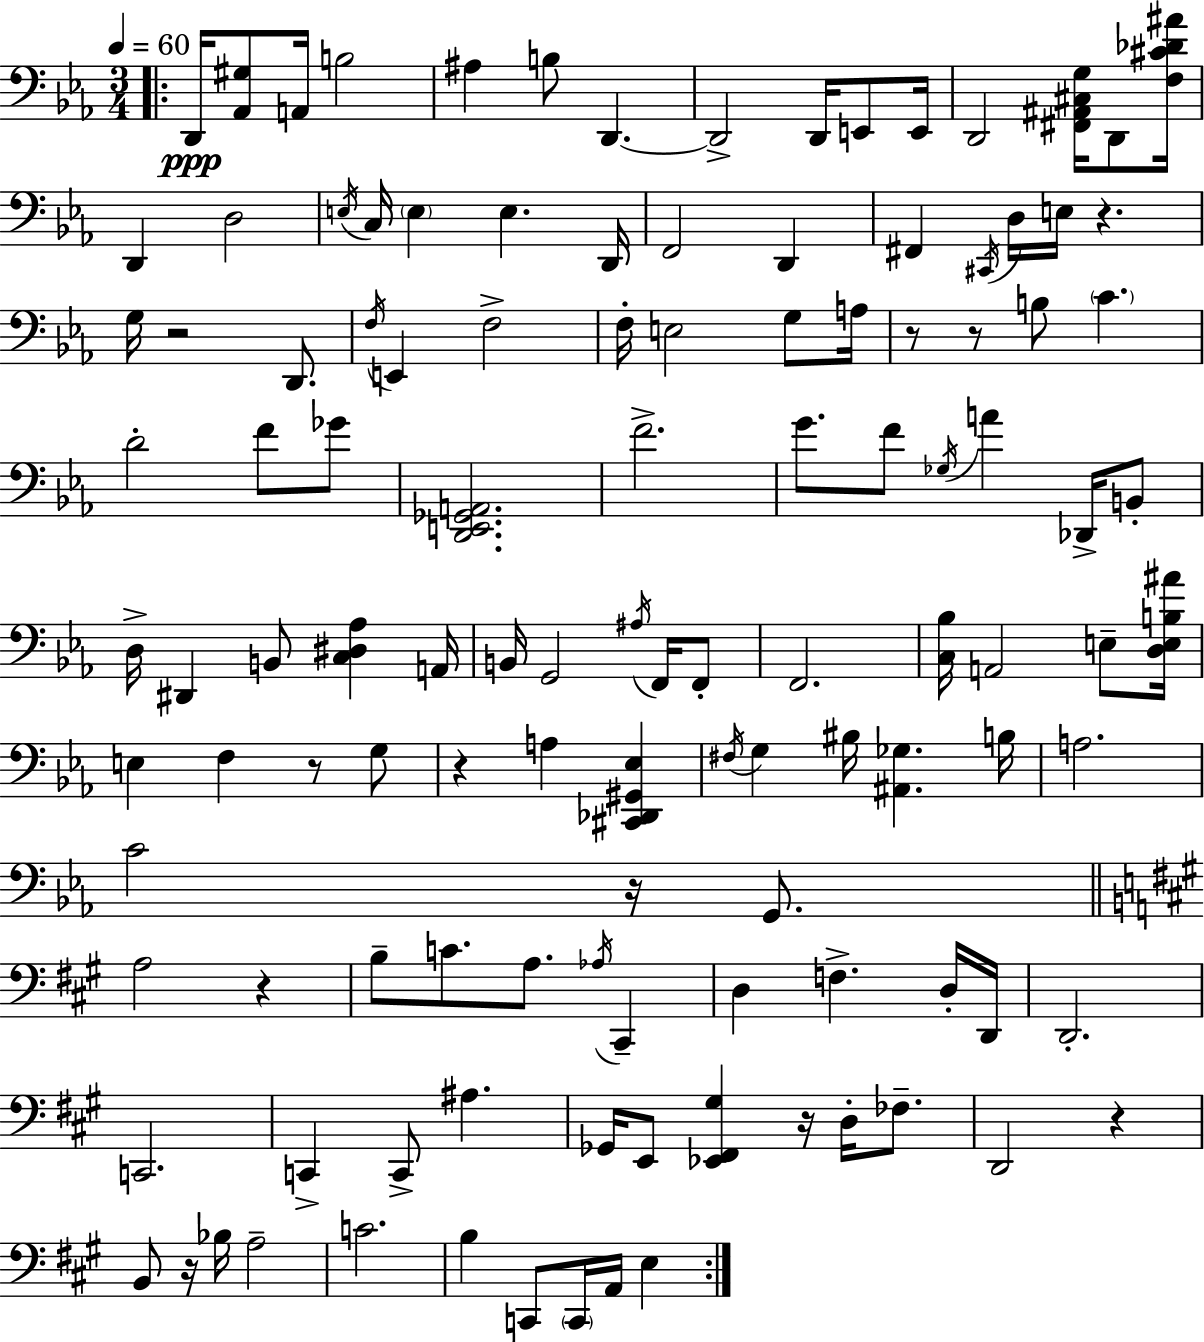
{
  \clef bass
  \numericTimeSignature
  \time 3/4
  \key c \minor
  \tempo 4 = 60
  \repeat volta 2 { \bar ".|:" d,16\ppp <aes, gis>8 a,16 b2 | ais4 b8 d,4.~ | d,2-> d,16 e,8 e,16 | d,2 <fis, ais, cis g>16 d,8 <f cis' des' ais'>16 | \break d,4 d2 | \acciaccatura { e16 } c16 \parenthesize e4 e4. d,16 | f,2 d,4 | fis,4 \acciaccatura { cis,16 } d16 e16 r4. | \break g16 r2 d,8. | \acciaccatura { f16 } e,4 f2-> | f16-. e2 g8 a16 | r8 r8 b8 \parenthesize c'4. | \break d'2-. f'8 ges'8 | <d, e, ges, a,>2. | f'2.-> | g'8. f'8 \acciaccatura { ges16 } a'4 des,16-> b,8-. | \break d16-> dis,4 b,8 <c dis aes>4 a,16 | b,16 g,2 \acciaccatura { ais16 } f,16 f,8-. | f,2. | <c bes>16 a,2 e8-- <d e b ais'>16 | \break e4 f4 r8 g8 | r4 a4 <cis, des, gis, ees>4 | \acciaccatura { fis16 } g4 bis16 <ais, ges>4. b16 | a2. | \break c'2 r16 g,8. | \bar "||" \break \key a \major a2 r4 | b8-- c'8. a8. \acciaccatura { aes16 } cis,4-- | d4 f4.-> d16-. d,16 | d,2.-. | \break c,2. | c,4-> c,8-> ais4. | ges,16 e,8 <ees, fis, gis>4 r16 d16-. fes8.-- | d,2 r4 | \break b,8 r16 bes16 a2-- | c'2. | b4 c,8 \parenthesize c,16 a,16 e4 | }
}